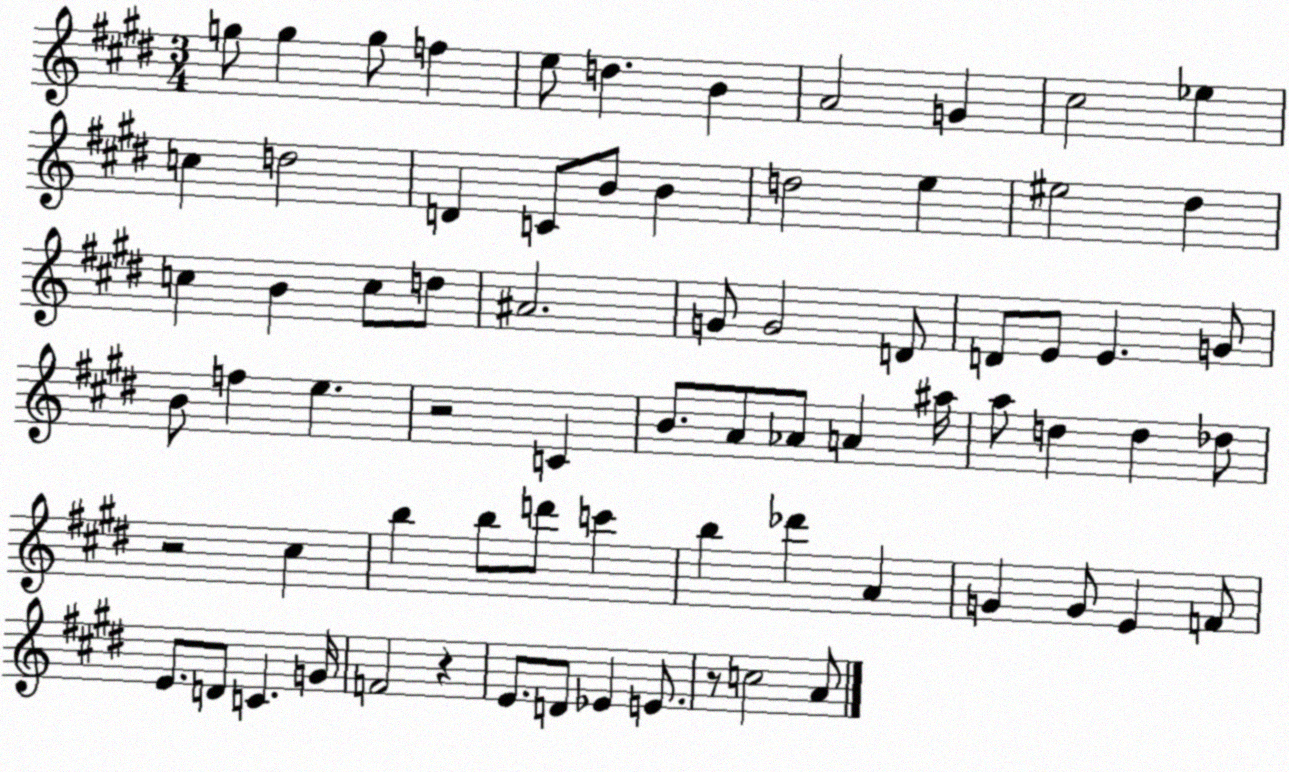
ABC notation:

X:1
T:
M:3/4
L:1/8
K:E
=g =g2 =g =f2 | e =d3 B2 | A4 =G2 | c4 _e2 |
=c2 =d4 | =D2 =C B B2 | =d4 e2 | ^e4 d2 |
=c2 B2 =c =d | ^A6 | =G =G4 =D | =D E E3 =G |
B =f2 e3 | z4 =C2 | B3/2 A _A =A2 ^a/2 | a =d2 =d2 _d |
z4 c2 | b2 b =d' =c'2 | b2 _d'2 A2 | =G2 =G E2 =F |
E3/2 =D =C3 =G/2 | =F4 z2 | E3/2 =D _E2 =E3/2 | z =c4 A |]